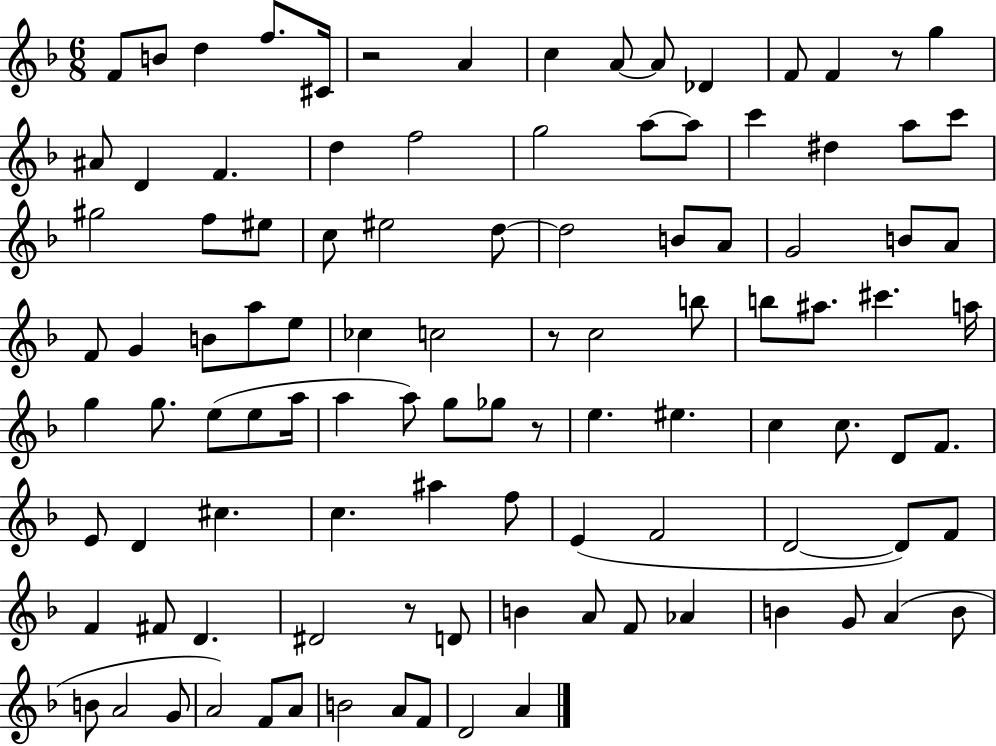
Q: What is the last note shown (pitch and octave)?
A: A4